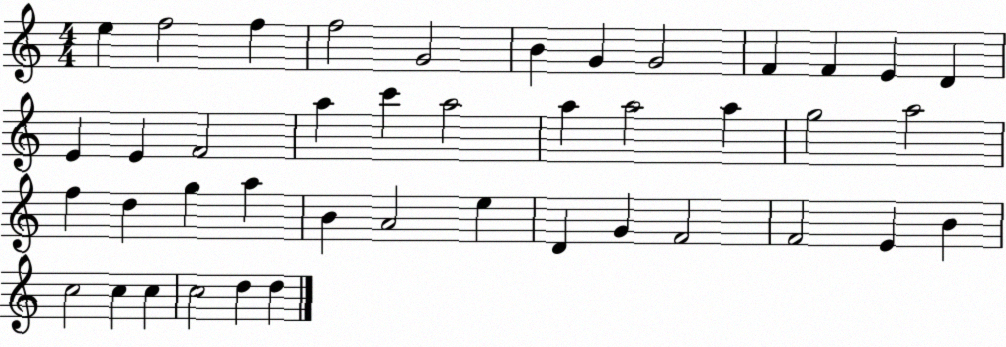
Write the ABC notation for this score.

X:1
T:
M:4/4
L:1/8
K:C
e2 f4 f2 | f4 G4 | B2 G2 G4 | F2 F2 E2 D2 |
E2 E2 F4 | a2 c'2 a4 | a2 a4 a2 | g4 a4 |
f2 d2 g2 a2 | B2 A4 e2 | D2 G2 F4 | F4 E2 B2 |
c4 c2 c2 | c4 d2 d2 |]